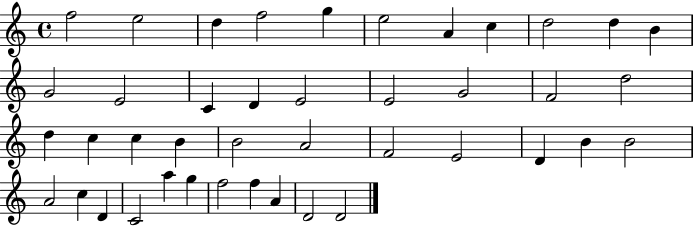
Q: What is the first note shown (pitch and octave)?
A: F5